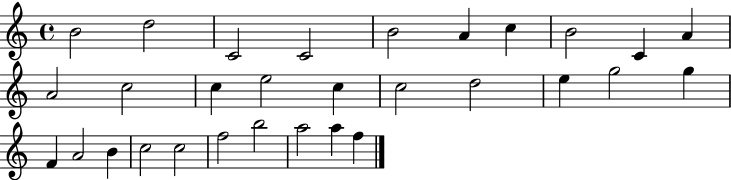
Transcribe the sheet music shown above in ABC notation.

X:1
T:
M:C
L:1/8
K:C
B4 d4 | C4 C4 | B4 A2 c2 | B4 C2 A2 |
A4 c4 | c2 e4 c2 | c4 d4 | e2 g4 g2 |
F2 A4 B2 | c4 c4 | f4 b4 | a4 a2 f2 |]